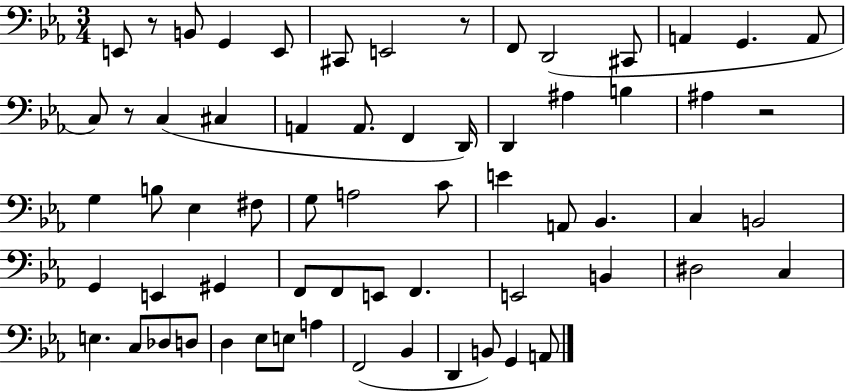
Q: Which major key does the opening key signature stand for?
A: Eb major